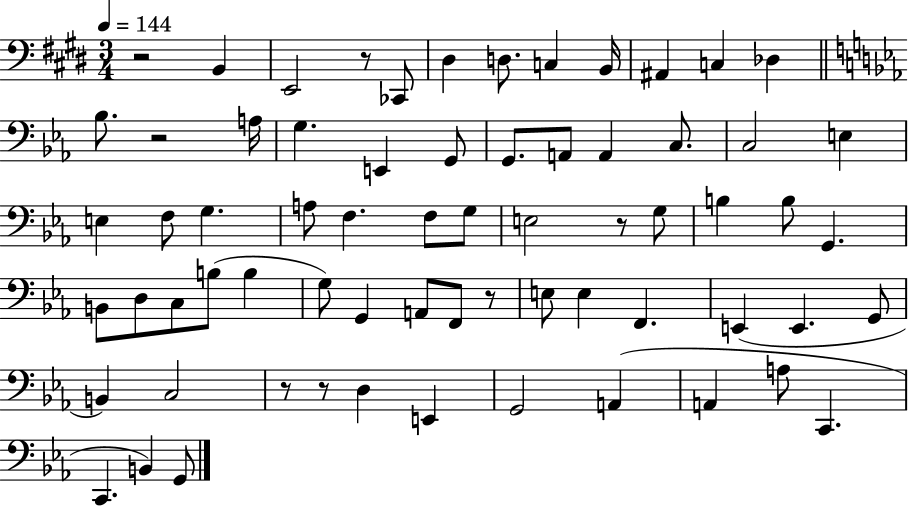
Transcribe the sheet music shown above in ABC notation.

X:1
T:
M:3/4
L:1/8
Q:1/4=144
K:E clef=bass
z4 B,,2 | E,,4 z _C,, | D,2 =D,3/2 =C,2 B,,/2 | ^A,,2 =C,2 _D,2 ||
K:Cm clef=bass
B,3/2 z4 =A,/2 | G,3 =E,,2 G,, | G,,3/2 =A,, =A,,2 C,3/2 | C,4 =E,2 |
=E,2 F, G,3 | =A, F,3 F, G, | =E,4 z G, | =B,2 =B, G,,3 |
=B,, D, C, (=B, =B,2 | G,) G,,2 =A,, F,, z | =E, =E,2 F,,3 | (=E,,2 =E,,3 G,, |
=B,,2) C,4 | z z D,2 =E,,2 | G,,4 (=A,,2 | =A,,2 =A, C,,3 |
C,,3 =B,,2) G,, |]